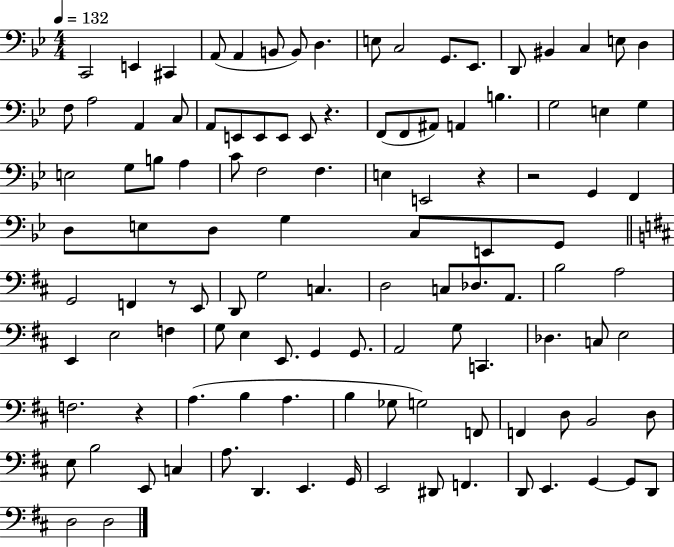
X:1
T:
M:4/4
L:1/8
Q:1/4=132
K:Bb clef=bass
C,,4 =E,,2 ^C,,2 | (A,, A,,2 =B,, =B,,) D,3 | =E, C,4 G,,3/2 _E,,3/2 | D,, ^B,,2 C,2 =E, D,2 |
F, A,4 A,,2 C, | A,, =E,, =E,, =E,, =E,, z3 | (F,, F,, ^A,,) =A,,2 =B,3 | G,4 =E,2 G,2 |
=E,4 G, =B, A,2 | C F,4 F,3 | =E,2 =E,,4 z2 | z4 G,,2 F,,2 |
D, =E, D, G,2 C, =E,, G,, ||
K:D clef=bass
G,,4 =F,,2 z E,, | D,, G,4 =C,3 | D,4 =C, _D,3/2 A,,3/2 | B,4 A,4 |
E,,2 E,4 =F,2 | G, E,2 E,,3/2 G,,2 G,,3/2 | A,,4 G, =C,,3 | _D,3 =C, E,4 |
=F,6 z2 | (A,3 B,2 A,3 | B,2 _G, =G,4) =F,, | =F,,2 D, B,,4 D, |
E, B,4 E,, =C,2 | A,3/2 D,,3 E,,3 G,,/2 | E,,4 ^D,, =F,,3 | D,, E,,3 G,,2- G,, D,, |
D,4 D,4 |]